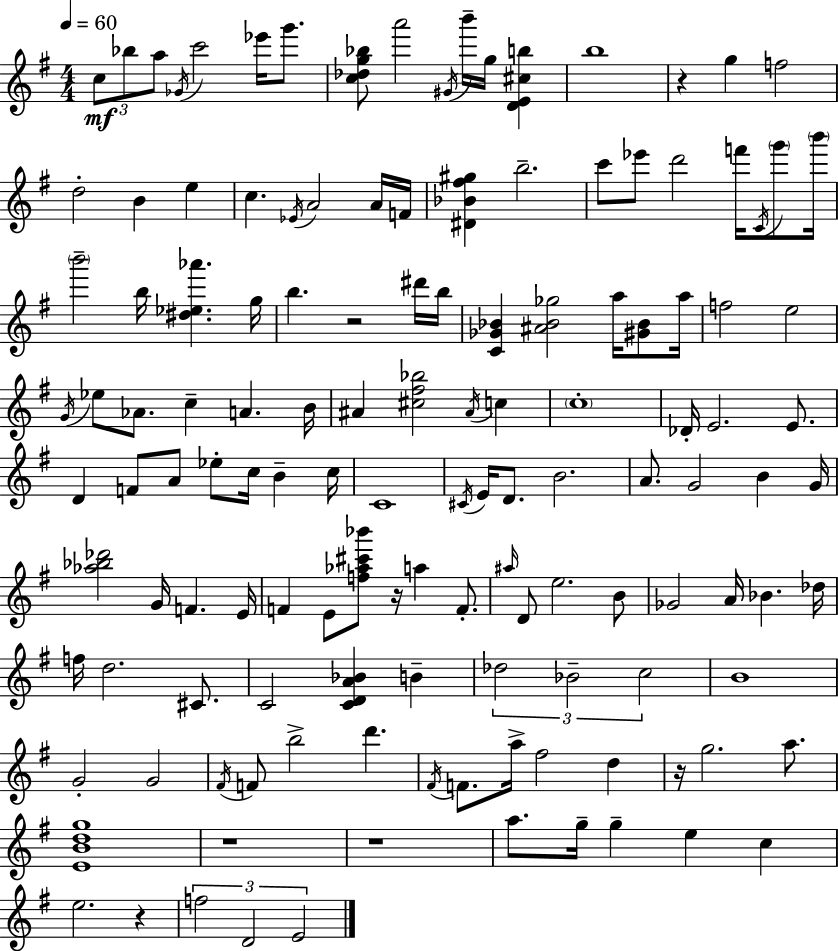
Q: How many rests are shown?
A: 7